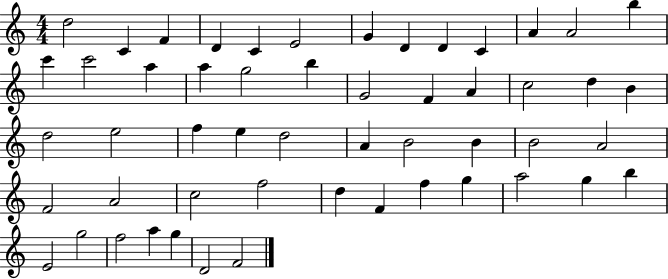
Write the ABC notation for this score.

X:1
T:
M:4/4
L:1/8
K:C
d4 C2 F2 | D2 C2 E4 | G2 D2 D2 C2 | A2 A4 b2 |
c'2 c'4 a2 | a2 g4 b2 | G4 F2 A2 | c4 d2 B2 |
d4 e4 | f2 e2 d4 | A2 B4 B2 | B4 A4 |
F4 A4 | c4 f4 | d2 F2 f2 g2 | a4 g2 b2 |
E4 g4 | f4 a2 g2 | D4 F4 |]